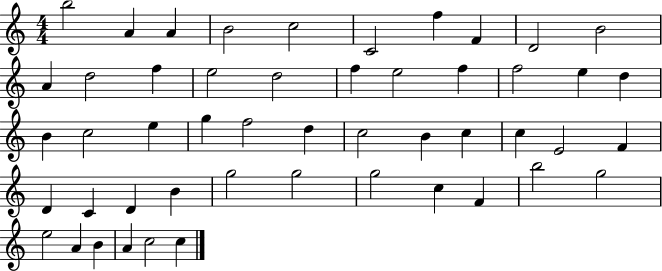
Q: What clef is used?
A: treble